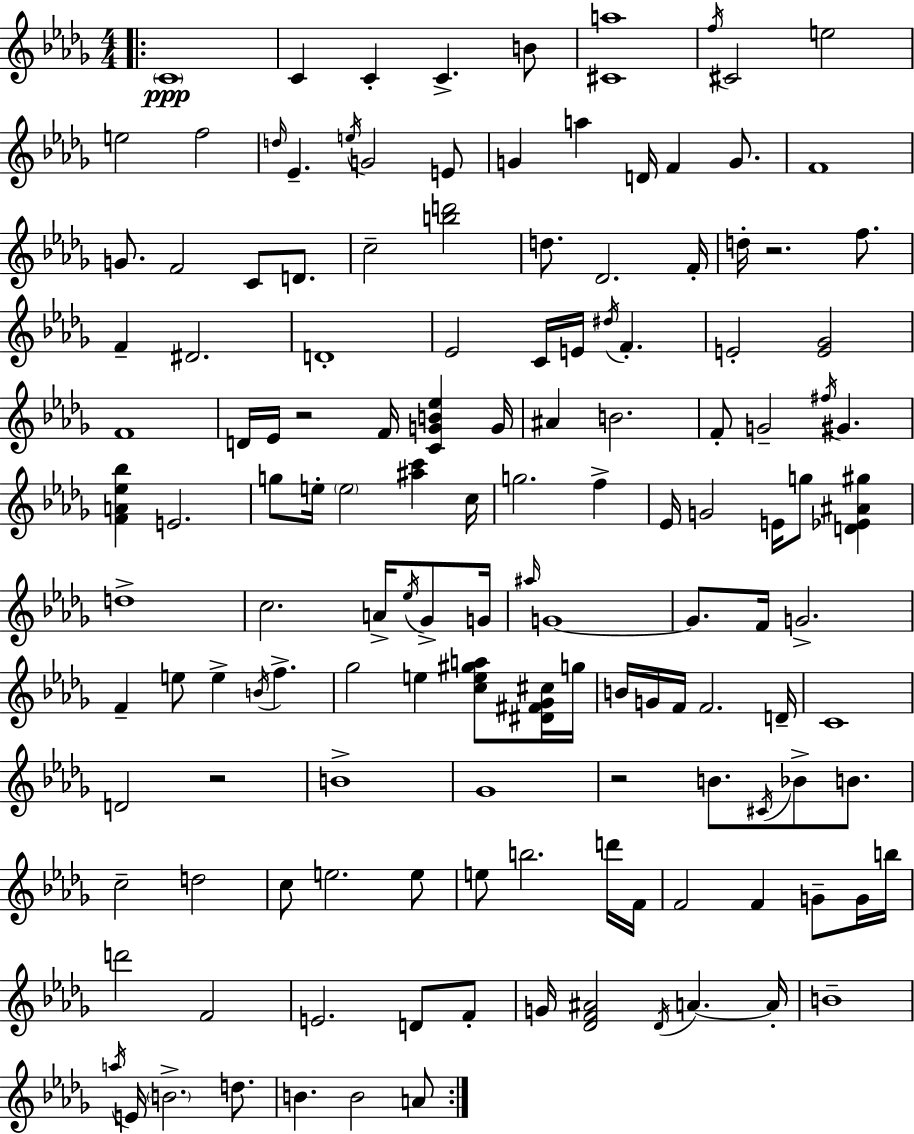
X:1
T:
M:4/4
L:1/8
K:Bbm
|: !ppp!C8 | C2 .C2 !accent!C3 =B | [^C=a]8 | {/f/2} ^C4 =e4 |
=e4 f4 | {=d/2} !tenuto!E3 {/=e/2} =G4 =E | =G2 =a2 =D/2 F2 =G3/2 | F8 |
=G3/2 F4 C =D3/2 | !tenuto!c4 [=b=d']4 | =d3/2 _D6 .F/2 | .=d/2 z6 f3/2 |
!tenuto!F2 ^D6 | .=D8 | E4 C/2 =E/2 {/^d/2} .F3 | .=E4 [=EG]4 |
F8 | =D/2 E/2 z4 F/2 [C=G=Be]2 =G/2 | ^A2 =B6 | .F !tenuto!=G4 {/^f/2} ^G3 |
[F=Aeb]2 =E6 | =g .=e/2 =e4 [^ac']2 c/2 | =g6 !accent!f2 | E/2 =G4 =E/2 =g [=D_E^A^g]2 |
!accent!=d8 | c6 !accent!=A/2 {/e/2} !accent!G =G/2 | {^a/2} =G8- | =G3/2 F/2 !accent!=G6 |
!tenuto!F2 =e !accent!=e2 {/=B/2} !accent!f3 | g4 =e2 [c=e^g=a] [^D^F_G^c]/2 =g/2 | =B/2 =G/2 F/2 F6 !tenuto!=D/2 | C8 |
=D4 z4 | !accent!=B8 | G8 | z4 =B3/2 {/^C/2} !accent!_B =B3/2 |
!tenuto!c4 =d4 | c =e6 =e | =e =b6 =d'/2 F/2 | F4 F2 !tenuto!=G =G/2 =b/2 |
=d'4 F4 | =E6 =D .F | =G/2 [DF^A]4 {/D/2} =A3- .=A/2 | !tenuto!=B8 |
{/=a/2} =E/2 !accent!=B6 =d3/2 | =B3 =B4 =A :|